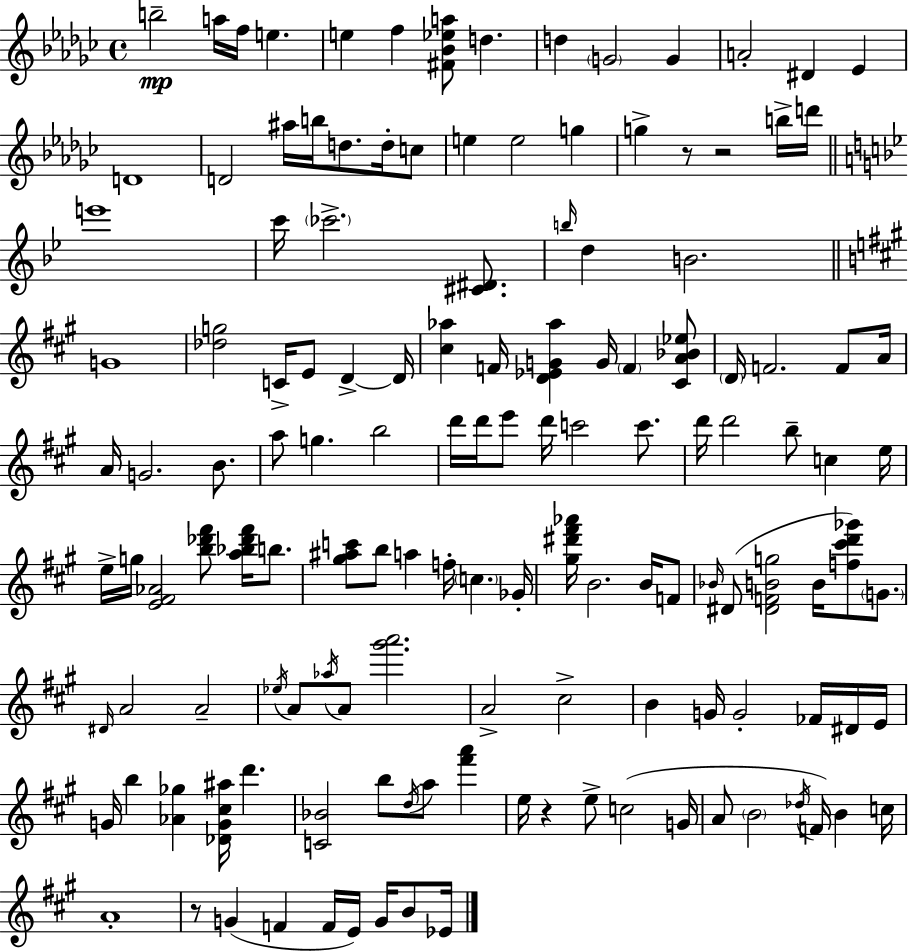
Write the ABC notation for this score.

X:1
T:
M:C
L:1/8
K:Ebm
!mp!!tenuto!=b4 =a/2 f/2 =e3 | =e2 f2 [^FB_e=a] =d3 | =d2 =G4 =G2 | .=A4 ^D2 E2 |
=D8 | =D4 ^a/2 =b/2 =d3/2 .=d/2 =c | =e2 =e4 =g2 | !accent!=g2 z z4 !accent!=b/2 =d'/2 ||
K:Bb
=e'8 | c'/2 !accent!_c'6 [^C^D]3/2 | {=b/2} d2 =B6 ||
K:A
=G8 | [_d=g]4 !accent!=C/2 E !accent!=D2- =D/2 | [c_a]2 =F/2 [D_E=G_a]2 =G/2 =F2 [C=A_B_e] | D/2 =F6 =F A/2 |
A/2 =G6 B3/2 | a =g3 b4 | d'/2 d'/2 e' d'/2 =c'4 =c'3/2 | d'/2 d'4 !tenuto!b =c2 e/2 |
!accent!e/2 =g/2 [EF_A]4 [b_d'f'] [=a_b_d'f']/2 =b3/2 | [g^a=c'] b =a2 .=f/2 =c3 ._G/2 | [g^d'f'_a']/2 B6 B/2 =F | {_B/2} (^D [^D=F=B=g]4 =B/2 [=fc'=d'_g']) =G3/2 |
{^D/2} A4 !tenuto!A4 | {/_e/2} A {/_a/2} =A [g'=a']6 | !accent!A4 !accent!c4 | B2 =G/2 .=G4 _F/2 ^D/2 E/2 |
=G/2 b2 [_A_g]2 [_D=Gc^a]/2 =d'3 | [=C_B]4 =b {/d/2} a [f'a']2 | e/2 z2 !accent!e (=c4 =G/2 | A B4 {/_d/2} =F/2) B2 =c/2 |
.A8 | z (=G2 =F2 =F/2 E/2) =G/2 B _E/2 |]